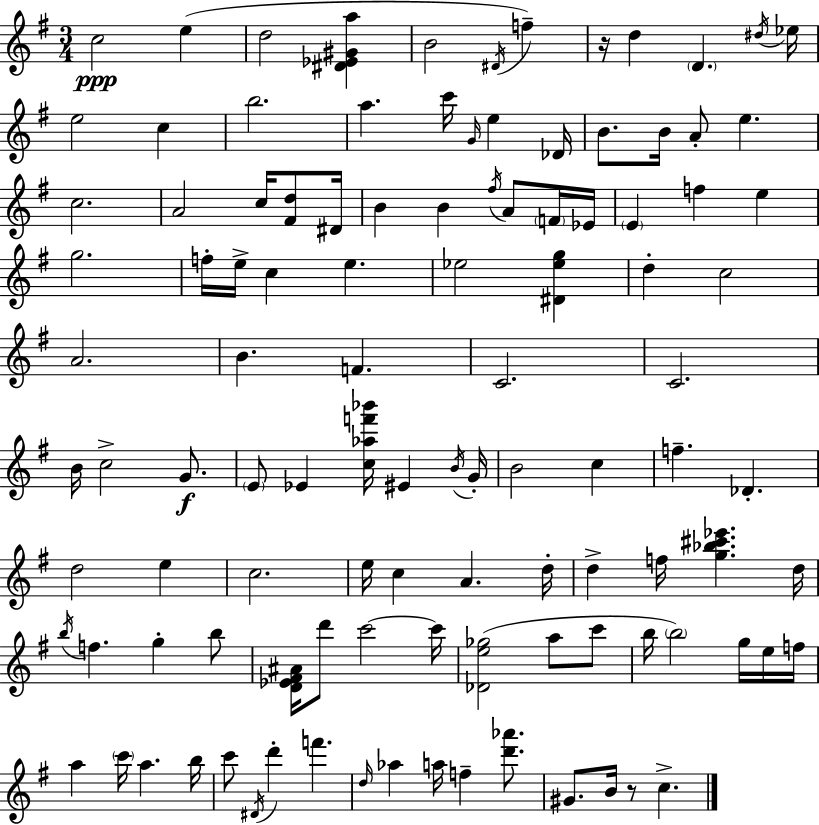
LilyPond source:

{
  \clef treble
  \numericTimeSignature
  \time 3/4
  \key g \major
  c''2\ppp e''4( | d''2 <dis' ees' gis' a''>4 | b'2 \acciaccatura { dis'16 } f''4--) | r16 d''4 \parenthesize d'4. \acciaccatura { dis''16 } ees''16 | \break e''2 c''4 | b''2. | a''4. c'''16 \grace { g'16 } e''4 des'16 | b'8. b'16 a'8-. e''4. | \break c''2. | a'2 c''16 <fis' d''>8 dis'16 | b'4 b'4 \acciaccatura { fis''16 } a'8 \parenthesize f'16 ees'16 | \parenthesize e'4 f''4 e''4 | \break g''2. | f''16-. e''16-> c''4 e''4. | ees''2 <dis' ees'' g''>4 | d''4-. c''2 | \break a'2. | b'4. f'4. | c'2. | c'2. | \break b'16 c''2-> g'8.\f | \parenthesize e'8 ees'4 <c'' aes'' f''' bes'''>16 eis'4 \acciaccatura { b'16 } g'16-. | b'2 c''4 | f''4.-- des'4.-. | \break d''2 e''4 | c''2. | e''16 c''4 a'4. d''16-. | d''4-> f''16 <g'' bes'' cis''' ees'''>4. d''16 | \break \acciaccatura { b''16 } f''4. g''4-. b''8 | <d' ees' fis' ais'>16 d'''8 c'''2~ c'''16 | <des' e'' ges''>2( a''8 c'''8 | b''16 \parenthesize b''2) g''16 e''16 f''16 | \break a''4 \parenthesize c'''16 a''4. b''16 | c'''8 \acciaccatura { dis'16 } d'''4-. f'''4. | \grace { d''16 } aes''4 a''16 f''4-- <d''' aes'''>8. | gis'8. b'16 r8 c''4.-> | \break \bar "|."
}